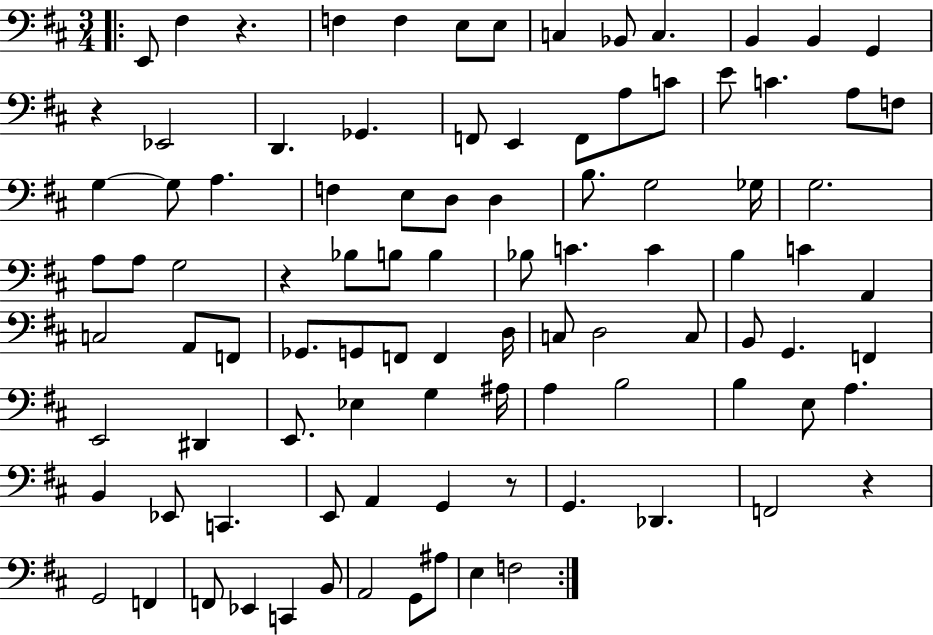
X:1
T:
M:3/4
L:1/8
K:D clef=bass
|: E,, F,2 z3 | =F,2 =F,2 E, E, | =C,2 _B,, =C,3 | B,,2 B,,2 G,,2 |
z2 _E,,4 | D,,3 _G,,3 | =F,, E,,2 =F,, A, =C | E =C3 A, =F, |
G,2- G, A,3 | =F,2 E, D, D,2 | B,3/2 G,4 _G,/2 | G,6 |
A, A, G,4 | z2 _B, =B, =B,2 | _B, =C3 =C2 | B,2 =C2 A,,2 |
=C,4 A,, =F,, | _G,,3/2 =G,, =F,, =F,,2 D,/2 | =C, D,4 =C, | B,, G,,3 =F,,2 |
E,,4 ^D,,2 | E,,3/2 _E,2 G,2 ^A,/2 | A,2 B,4 | B,2 E, A,3 |
B,,2 _E,, =C,,3 | E,, A,,2 G,,2 z | G,,3 _D,,3 | =F,,4 z2 |
G,,4 =F,,2 | =F,, _E,,2 =C,,2 B,, | A,,4 G,, ^A, | E,2 =F,4 :|